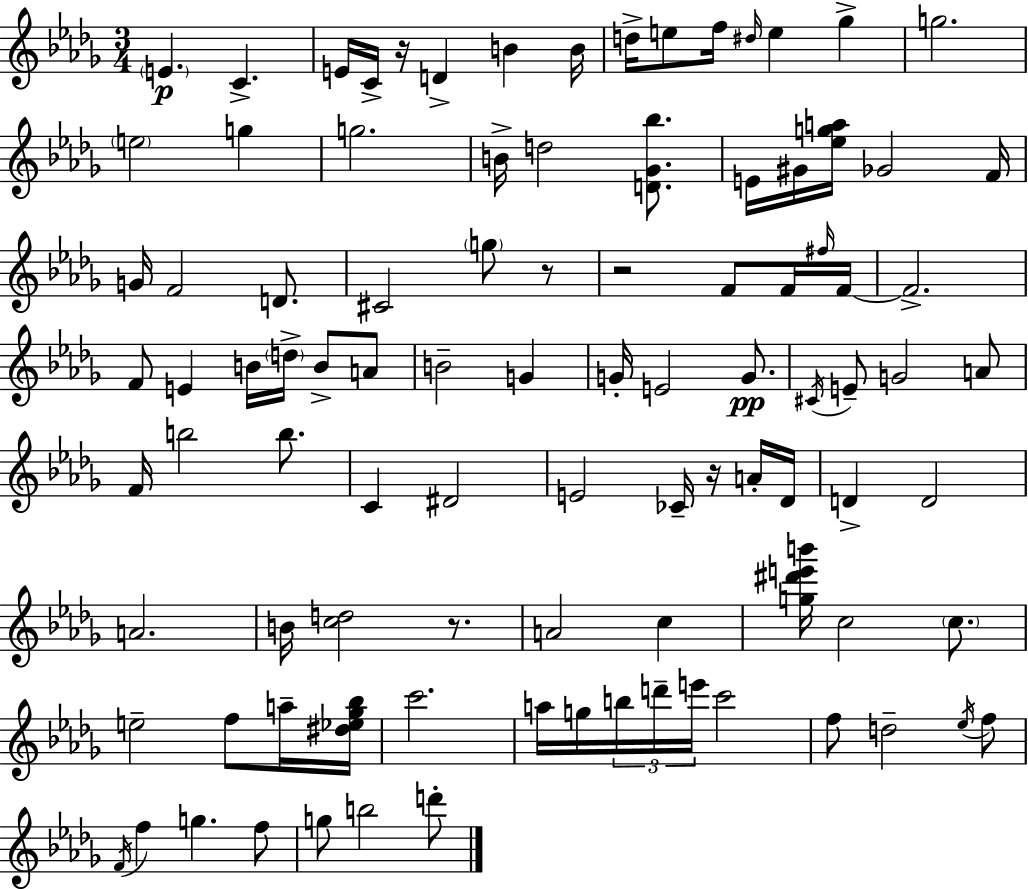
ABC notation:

X:1
T:
M:3/4
L:1/8
K:Bbm
!p!=E3 !accent!C3 | =E/2 !accent!C/2 z/2 !accent!=D2 =B2 =B/2 | !accent!=d/2 =e f/2 {^d/2} =e2 !accent!g2 | =g6 |
=e4 =g2 | =g6 | !accent!=B/2 =d4 [=DG_b]3/2 | =E/2 ^G/2 [_e=g=a]/2 _G4 F/2 |
=G/2 F4 =D3/2 | ^C4 =g z | z4 F F/2 {^f/2} =F/2- | !accent!F6 |
F =E2 =B/2 !accent!=d/2 !accent!=B =A | !tenuto!=B4 =G2 | .=G/2 =E4 !pp!=G3/2 | {/^C/2} !tenuto!=E =G4 =A |
F/2 =b4 =b3/2 | C2 ^D4 | =E4 !tenuto!_C/2 z/2 .=A/2 D/2 | !accent!=D2 =D4 |
=A6 | =B/2 [c=d]4 z3/2 | =A4 c2 | [=g^d'=e'=b']/2 c4 c3/2 |
!tenuto!=e4 f !tenuto!=a/2 [^d_egb]/2 | c'6 | =a/2 =g/2 (3=b/2 !tenuto!=d'/2 =e'/2 c'4 | f !tenuto!=d4 {/e/2} f |
{/F/2} f2 =g3 f | =g =b4 .=d' |]